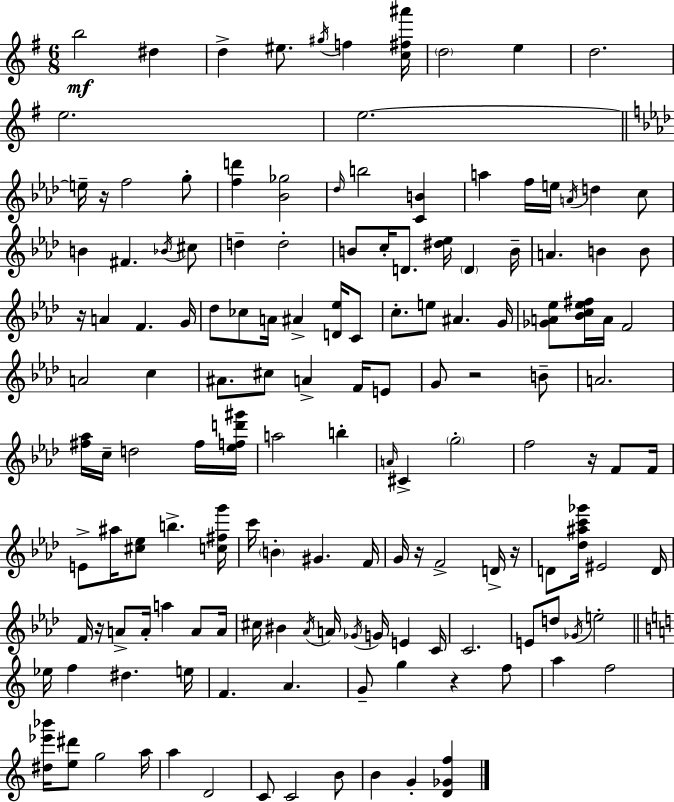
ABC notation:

X:1
T:
M:6/8
L:1/8
K:Em
!mf!b4 ^d2 | !accent!d2 ^e3/2 {/^g/2} =f2 [c^f^a']/2 | d4 e2 | d6 |
e6 | e6- ||
K:Ab
!tenuto!=e/2 z/2 f4 .g | [f=d']2 [B_g]4 | {d/2} =b4 [C=B]2 | =a2 f/2 =e/2 {/=A/2} =d2 c |
=B2 ^F3 {/_B/2} ^c | !tenuto!=d2 .=d4 | =B .c/2 =D3/2 [^de]/2 =D2 !tenuto!=B/2 | =A3 =B2 =B |
z/2 =A2 F3 G/2 | d _c =A/2 !accent!^A2 [=De]/2 =C | .c3/2 =e ^A3 G/2 | [_G=Ae] [Bce^f]/2 =A/2 =F4 |
=A4 c2 | ^A3/2 ^c !accent!=A2 F/2 =E | G z4 !tenuto!=B | =A6 |
[^fa]/2 !tenuto!c/2 =d4 ^f/2 [e=f=d'^g']/2 | =a4 .=b2 | {=A/2} !accent!^C2 .g4 | f4 z/2 F F/2 |
!accent!=E ^a/2 [^c_e] !accent!=b3 [=c^fg']/2 | c'/2 .=B2 ^G3 F/2 | G/2 z/2 !accent!F4 !accent!=D/2 z/2 | =D [_d^ac'_g']/2 ^E4 =D/2 |
F/2 z/2 !accent!=A .=A/2 =a2 =A =A/2 | ^c/2 ^B2 {/A/2} =A/2 {/_G/2} =G/2 =E2 =C/2 | C6 | =E =d {/_G/2} .=e4 ||
K:C
_e/2 f2 ^d3 =e/2 | F3 A3 | !tenuto!G g2 z2 f | a2 f4 |
[^d_e'_b']/2 [=e^d'] g4 a/2 | a2 D4 | C C4 B | B2 .G2 [D_Gf]2 |]